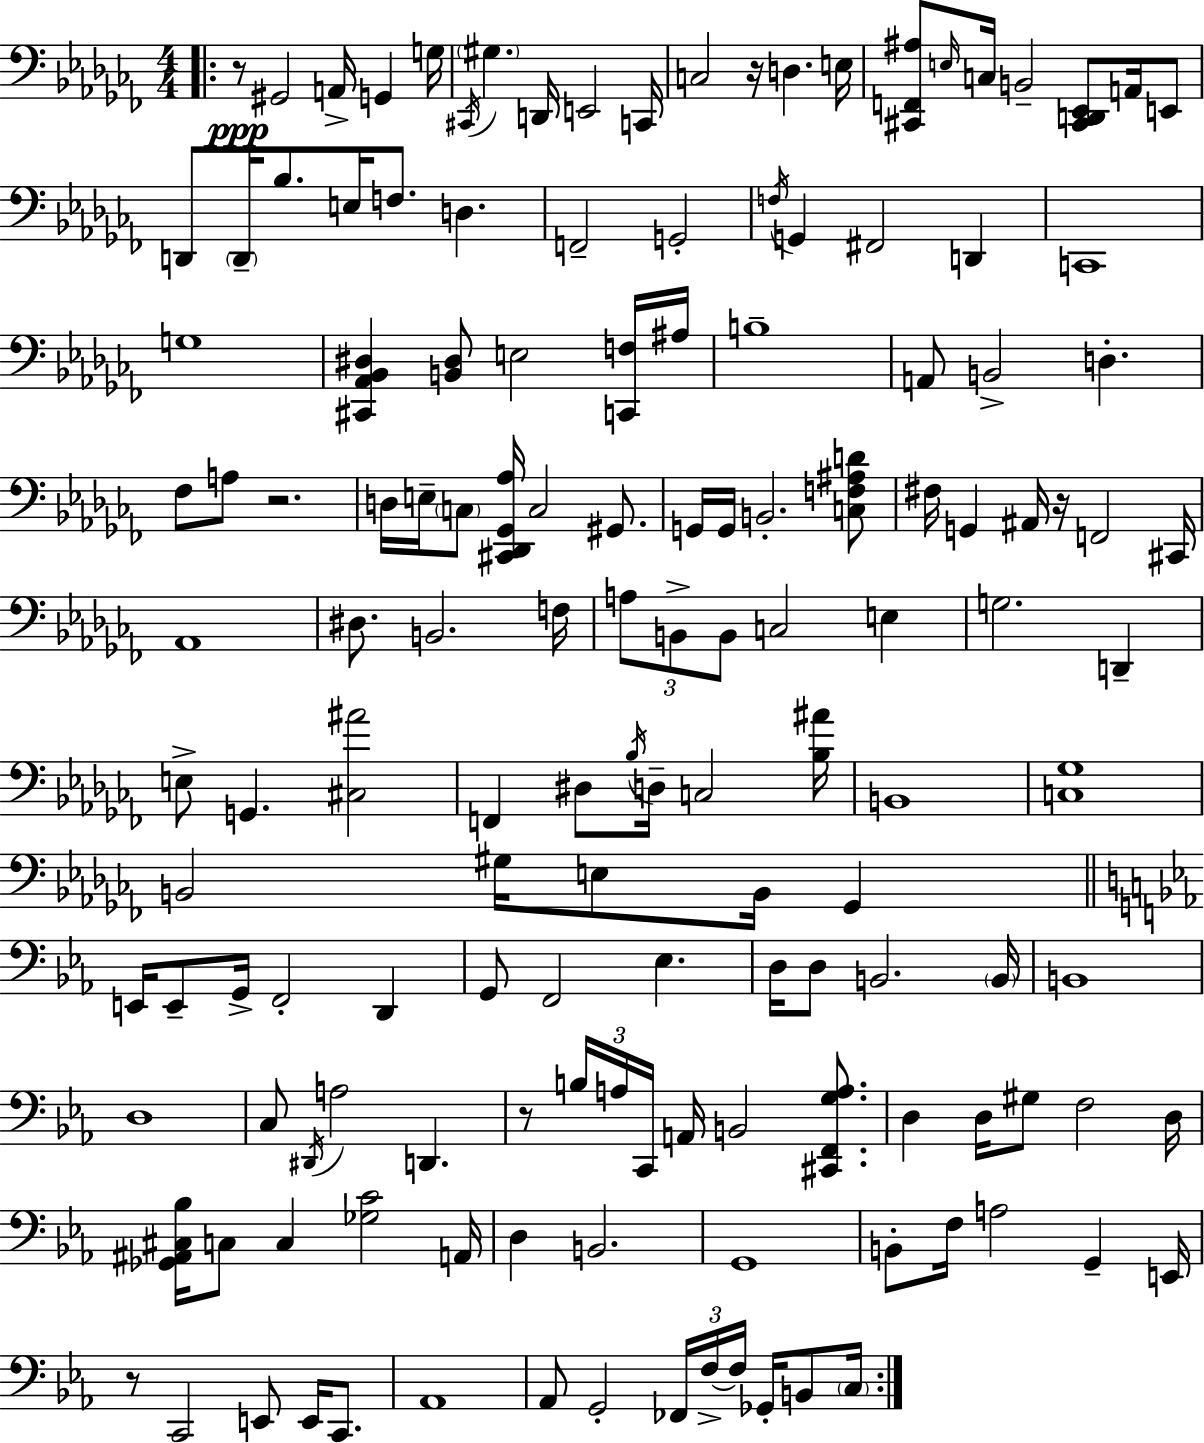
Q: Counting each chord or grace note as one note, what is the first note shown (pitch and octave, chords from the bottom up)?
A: G#2